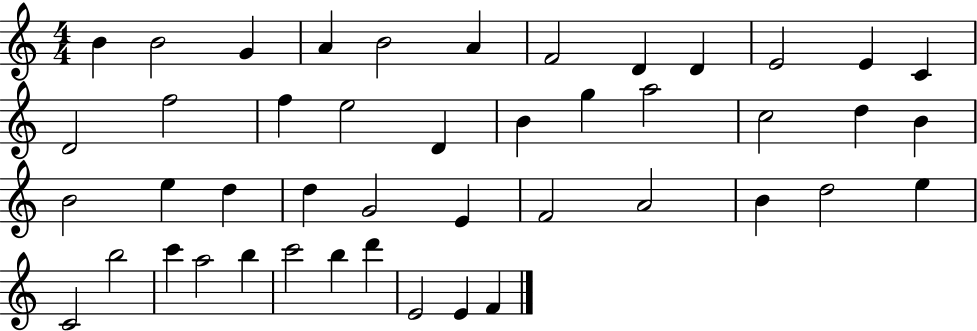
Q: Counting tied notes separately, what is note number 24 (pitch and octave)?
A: B4